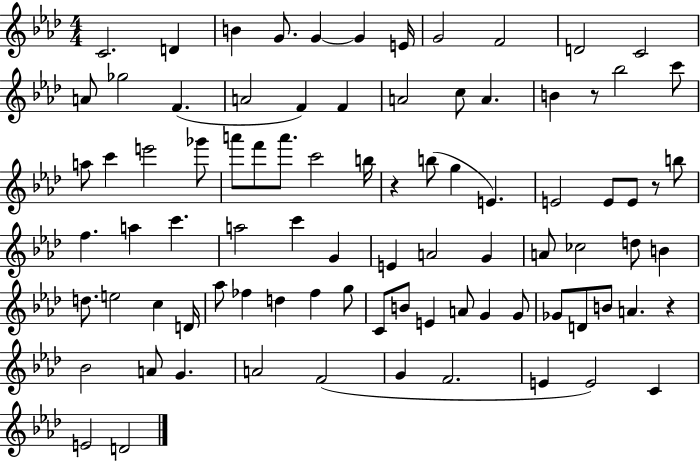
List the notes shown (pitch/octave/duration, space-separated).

C4/h. D4/q B4/q G4/e. G4/q G4/q E4/s G4/h F4/h D4/h C4/h A4/e Gb5/h F4/q. A4/h F4/q F4/q A4/h C5/e A4/q. B4/q R/e Bb5/h C6/e A5/e C6/q E6/h Gb6/e A6/e F6/e A6/e. C6/h B5/s R/q B5/e G5/q E4/q. E4/h E4/e E4/e R/e B5/e F5/q. A5/q C6/q. A5/h C6/q G4/q E4/q A4/h G4/q A4/e Cb5/h D5/e B4/q D5/e. E5/h C5/q D4/s Ab5/e Fb5/q D5/q Fb5/q G5/e C4/e B4/e E4/q A4/e G4/q G4/e Gb4/e D4/e B4/e A4/q. R/q Bb4/h A4/e G4/q. A4/h F4/h G4/q F4/h. E4/q E4/h C4/q E4/h D4/h